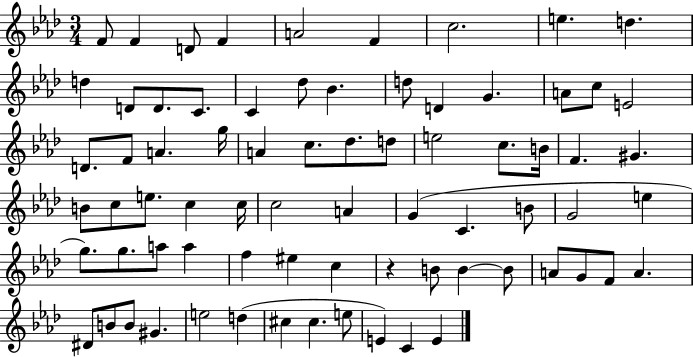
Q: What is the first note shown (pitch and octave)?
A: F4